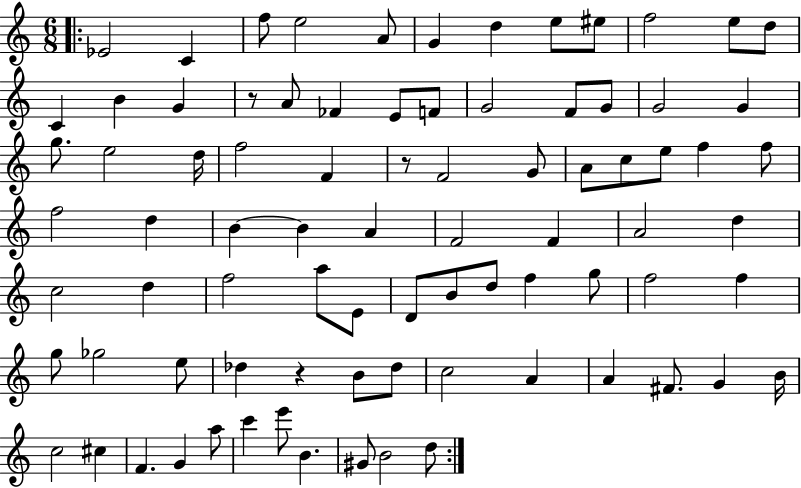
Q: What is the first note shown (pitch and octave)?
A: Eb4